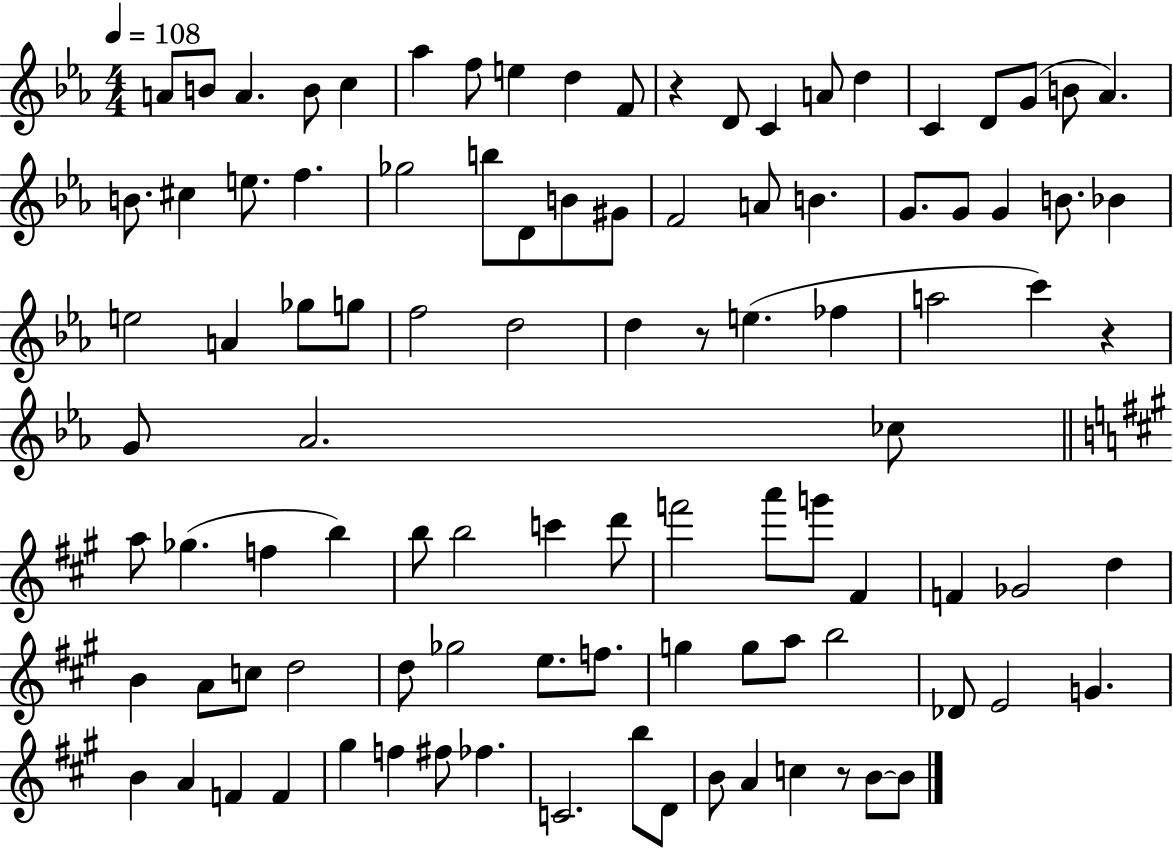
{
  \clef treble
  \numericTimeSignature
  \time 4/4
  \key ees \major
  \tempo 4 = 108
  a'8 b'8 a'4. b'8 c''4 | aes''4 f''8 e''4 d''4 f'8 | r4 d'8 c'4 a'8 d''4 | c'4 d'8 g'8( b'8 aes'4.) | \break b'8. cis''4 e''8. f''4. | ges''2 b''8 d'8 b'8 gis'8 | f'2 a'8 b'4. | g'8. g'8 g'4 b'8. bes'4 | \break e''2 a'4 ges''8 g''8 | f''2 d''2 | d''4 r8 e''4.( fes''4 | a''2 c'''4) r4 | \break g'8 aes'2. ces''8 | \bar "||" \break \key a \major a''8 ges''4.( f''4 b''4) | b''8 b''2 c'''4 d'''8 | f'''2 a'''8 g'''8 fis'4 | f'4 ges'2 d''4 | \break b'4 a'8 c''8 d''2 | d''8 ges''2 e''8. f''8. | g''4 g''8 a''8 b''2 | des'8 e'2 g'4. | \break b'4 a'4 f'4 f'4 | gis''4 f''4 fis''8 fes''4. | c'2. b''8 d'8 | b'8 a'4 c''4 r8 b'8~ b'8 | \break \bar "|."
}